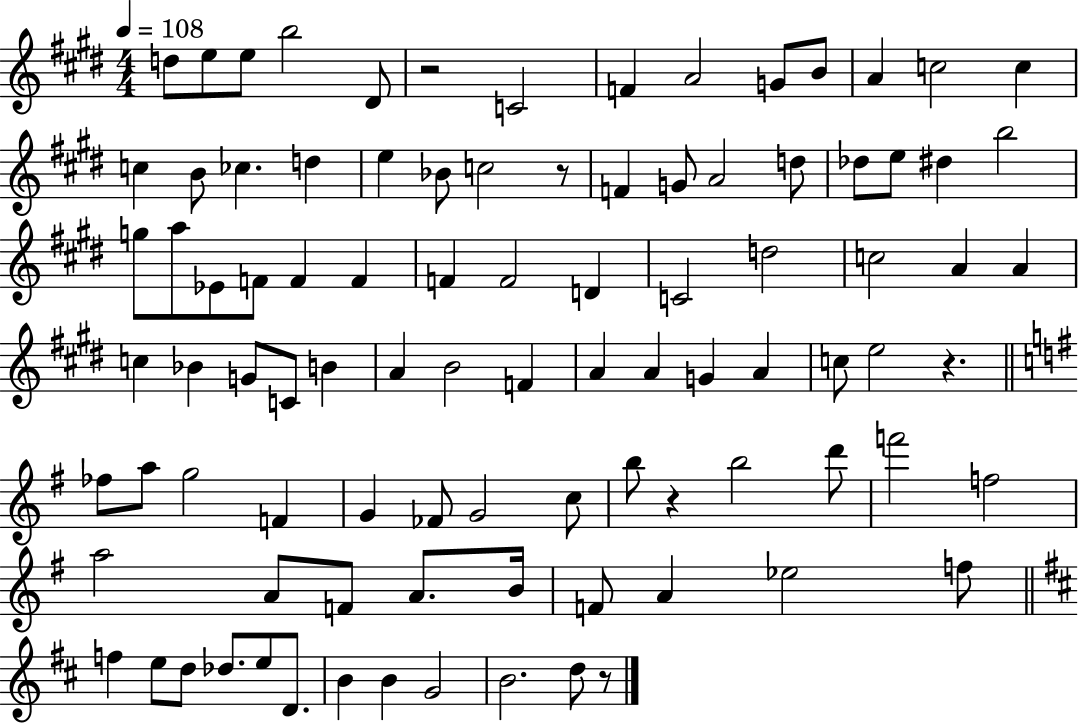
X:1
T:
M:4/4
L:1/8
Q:1/4=108
K:E
=d e e b4 ^D | z4 =C4 | =F2 A4 =G B | A2 =c4 =c2 |
=c2 B _c3 =d2 | e2 _B =c4 z | =F2 =G A4 =d | _d e ^d2 b4 |
=g a _E =F =F2 =F2 | =F2 =F4 =D2 | =C4 =d4 | =c4 A2 A2 |
=c2 _B2 =G =C =B2 | A2 B4 =F2 | A2 A2 =G2 A2 | =c e4 z3 ||
K:G
_f a g4 =F2 | G2 _F G4 c | b z2 b4 d' | =f'4 =f4 |
a4 A =F A3/2 B/2 | =F A2 _e4 =f ||
K:D
=f2 e d _d3/2 e =D3/2 | B2 B2 G4 | B6 d z |]